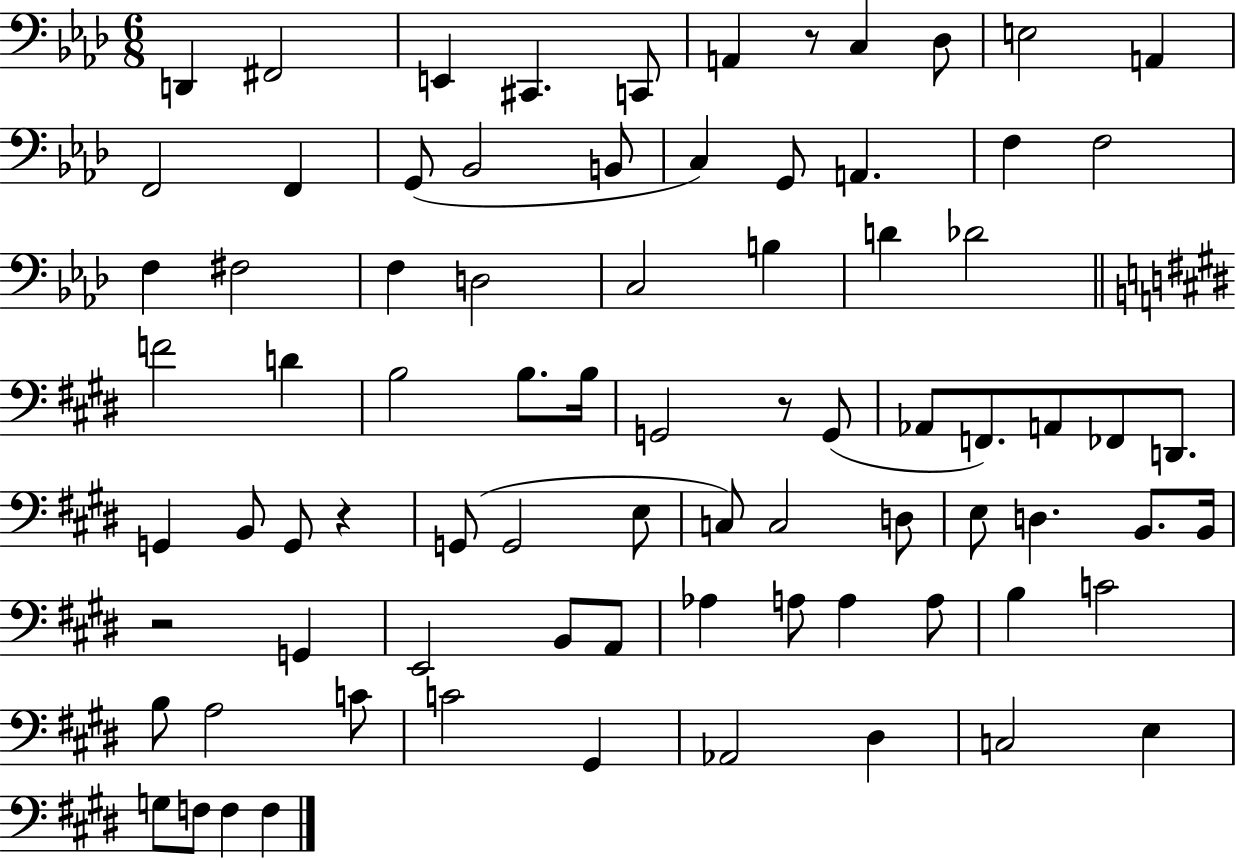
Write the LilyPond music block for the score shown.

{
  \clef bass
  \numericTimeSignature
  \time 6/8
  \key aes \major
  d,4 fis,2 | e,4 cis,4. c,8 | a,4 r8 c4 des8 | e2 a,4 | \break f,2 f,4 | g,8( bes,2 b,8 | c4) g,8 a,4. | f4 f2 | \break f4 fis2 | f4 d2 | c2 b4 | d'4 des'2 | \break \bar "||" \break \key e \major f'2 d'4 | b2 b8. b16 | g,2 r8 g,8( | aes,8 f,8.) a,8 fes,8 d,8. | \break g,4 b,8 g,8 r4 | g,8( g,2 e8 | c8) c2 d8 | e8 d4. b,8. b,16 | \break r2 g,4 | e,2 b,8 a,8 | aes4 a8 a4 a8 | b4 c'2 | \break b8 a2 c'8 | c'2 gis,4 | aes,2 dis4 | c2 e4 | \break g8 f8 f4 f4 | \bar "|."
}